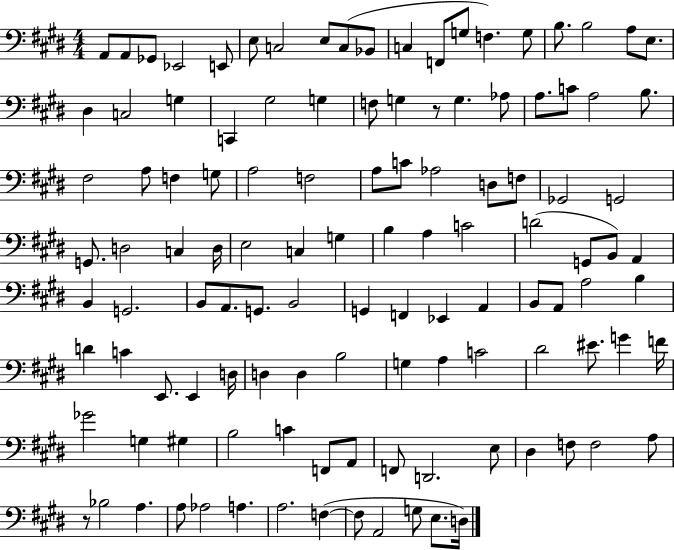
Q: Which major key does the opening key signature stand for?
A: E major